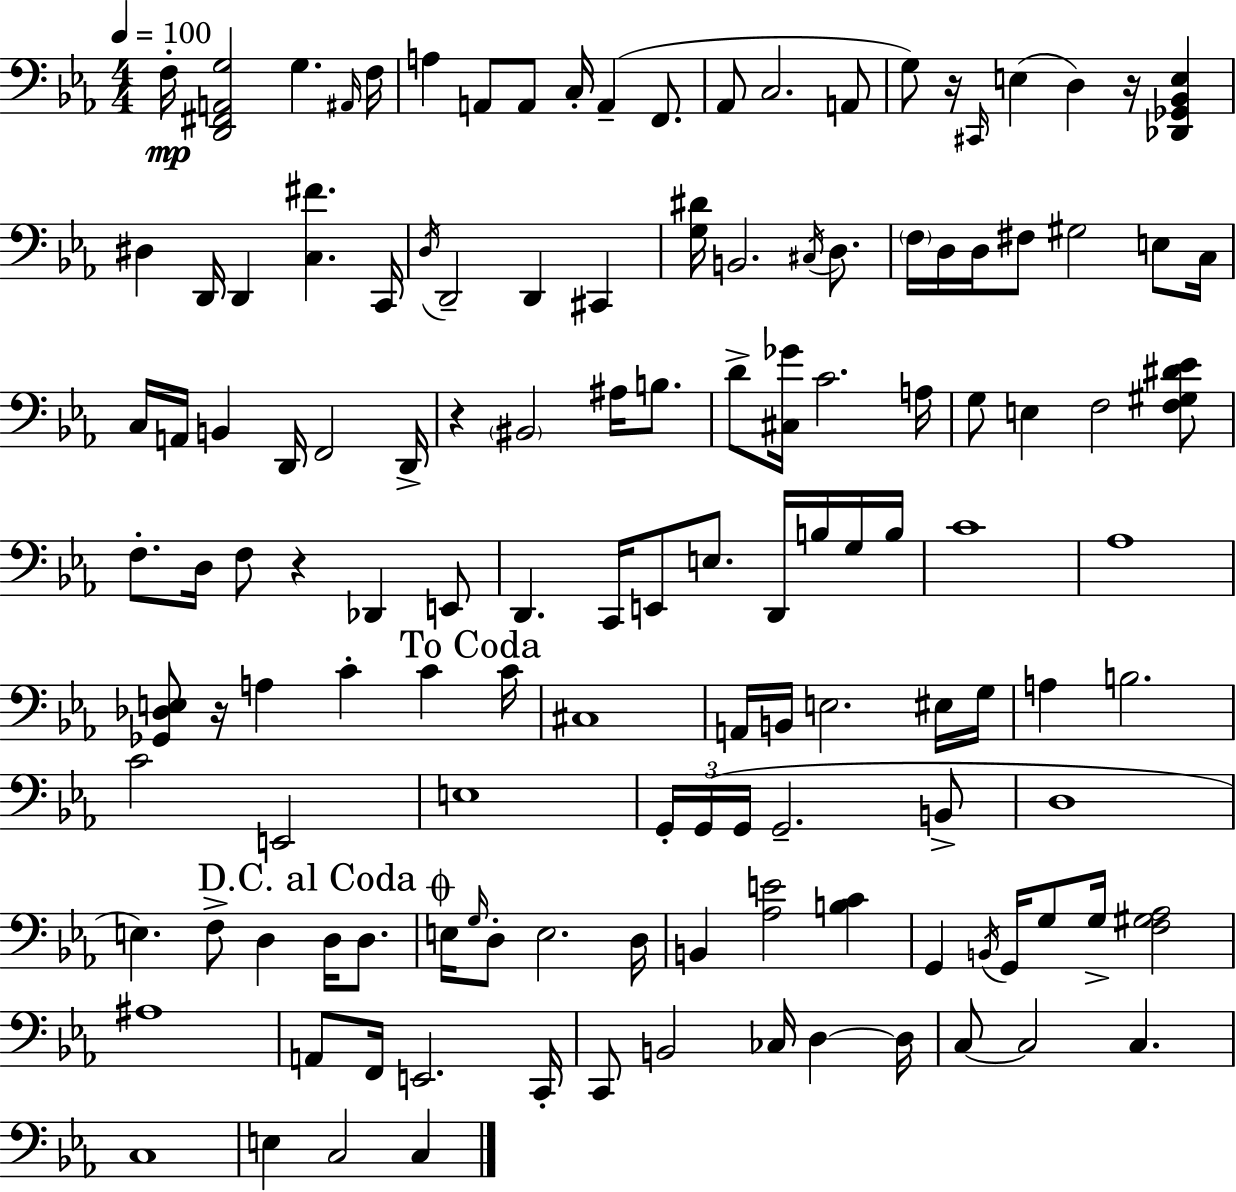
X:1
T:
M:4/4
L:1/8
Q:1/4=100
K:Cm clef=bass
!mp!.F,/2 [D,,^F,,=A,,G,]4 G,3 {^A,,/2} =F,/2 | =A,2 =A,, =A,, .C,/2 (!tenuto!=A,,2 F,,3/2 | A,, C,6 =A,, | G,) z/2 {^C,,/2} (=E,2 D,2) z/2 [_D,,_G,,B,,=E,]2 |
^D,2 =D,,/2 =D,,2 [C,^F]3 C,,/2 | {/D,/2} !tenuto!D,,4 D,,2 ^C,,2 | [G,^D]/2 =B,,6 {/^C,/2} =D,3/2 | F,/2 D,/2 D,/2 ^F, ^G,4 =E, C,/2 |
C,/2 =A,,/2 =B,,2 D,,/2 F,,4 !accent!D,,/2 | z2 ^B,,4 ^A,/2 =B,3/2 | !accent!D [^C,_G]/2 =C6 =A,/2 | G, =E,2 F,4 [F,^G,^D_E] |
.F,3/2 D,/2 F, z2 _D,,2 =E,, | D,,3 C,,/2 =E,, =E,3/2 D,,/2 =B,/2 G,/2 =B,/2 | C8 | A,8 |
[_G,,_D,=E,] z/2 =A,2 .C2 C2 C/2 "^To Coda"| ^C,8 | =A,,/2 =B,,/2 =E,6 ^E,/2 G,/2 | =A,2 =B,6 |
C4 =E,,4 | =E,8 | (3.G,,/2 (G,,/2 G,,/2 !tenuto!G,,6 !accent!=B,, | D,8 |
=E,3) !accent!F, D,2 D,/2 D,3/2 "^D.C. al Coda"| !coda!=E,/2 {G,/2} .D, =E,6 D,/2 | =B,,2 [A,=E]4 [=B,C]2 | G,,2 {/=B,,/2} G,,/2 G, !accent!G,/2 [F,^G,A,]4 |
^A,8 | =A,, F,,/2 =E,,6 .C,,/2 | C,, =B,,4 _C,/2 D,2- D,/2 | C,- C,4 C,3 |
C,8 | =E,2 C,4 C,2 |]